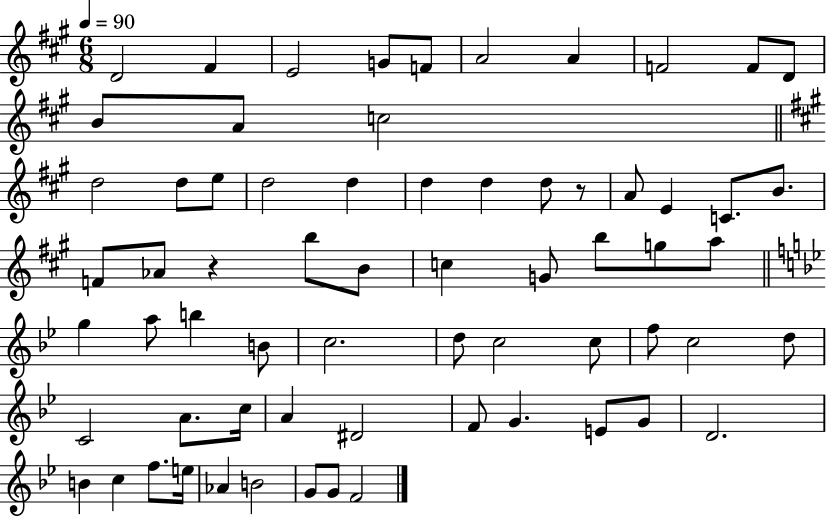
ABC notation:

X:1
T:
M:6/8
L:1/8
Q:1/4=90
K:A
D4 F2 | E4 =G =F | A4 A2 | =F4 =F D |
B A =c4 ||
K:A
d4 d e | d4 d2 | d2 d2 d z | A E2 =C3/2 B3/2 |
=F _A z2 b B | =c2 =G b =g a ||
K:Gm
g2 a =b2 =B | c6 | d c4 c | f c4 d |
C4 A3/2 c/2 | A2 ^D4 | F G3 =E G | D6 |
=B2 c2 f3/2 =e/2 | _A2 =B4 | G G F4 |]